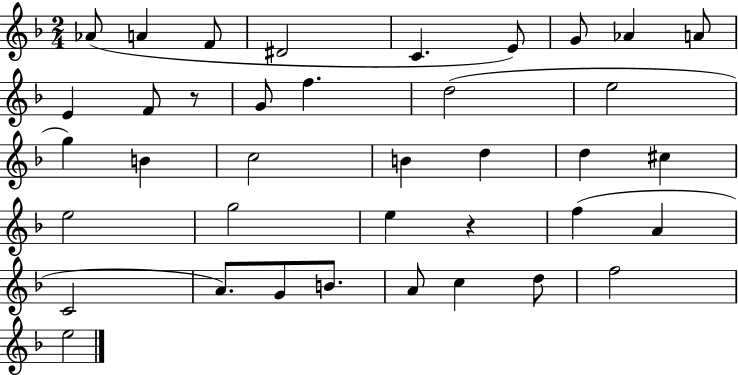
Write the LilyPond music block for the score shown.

{
  \clef treble
  \numericTimeSignature
  \time 2/4
  \key f \major
  aes'8( a'4 f'8 | dis'2 | c'4. e'8) | g'8 aes'4 a'8 | \break e'4 f'8 r8 | g'8 f''4. | d''2( | e''2 | \break g''4) b'4 | c''2 | b'4 d''4 | d''4 cis''4 | \break e''2 | g''2 | e''4 r4 | f''4( a'4 | \break c'2 | a'8.) g'8 b'8. | a'8 c''4 d''8 | f''2 | \break e''2 | \bar "|."
}